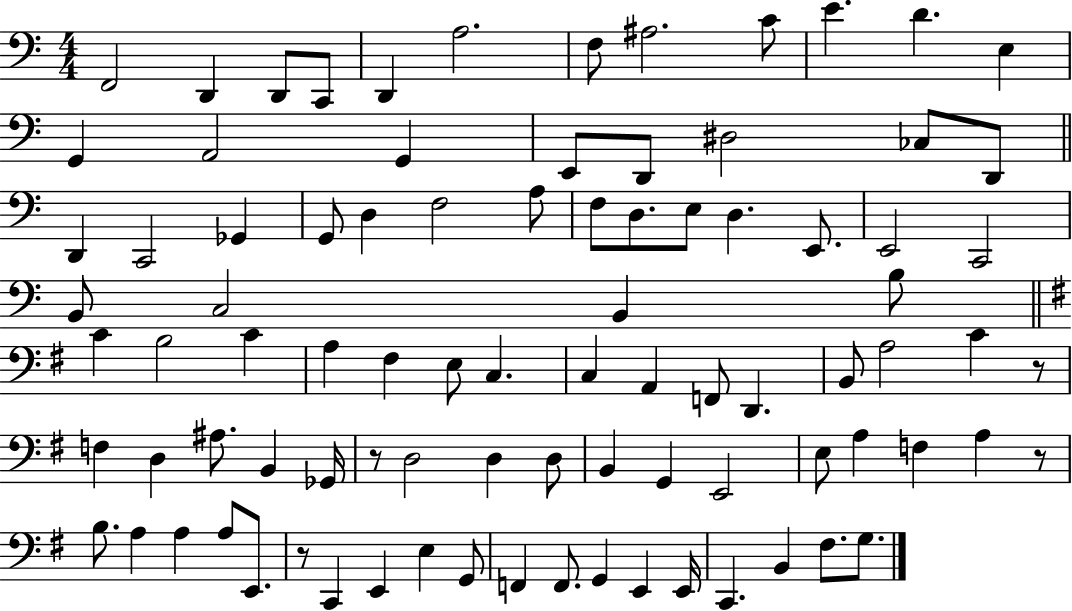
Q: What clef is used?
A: bass